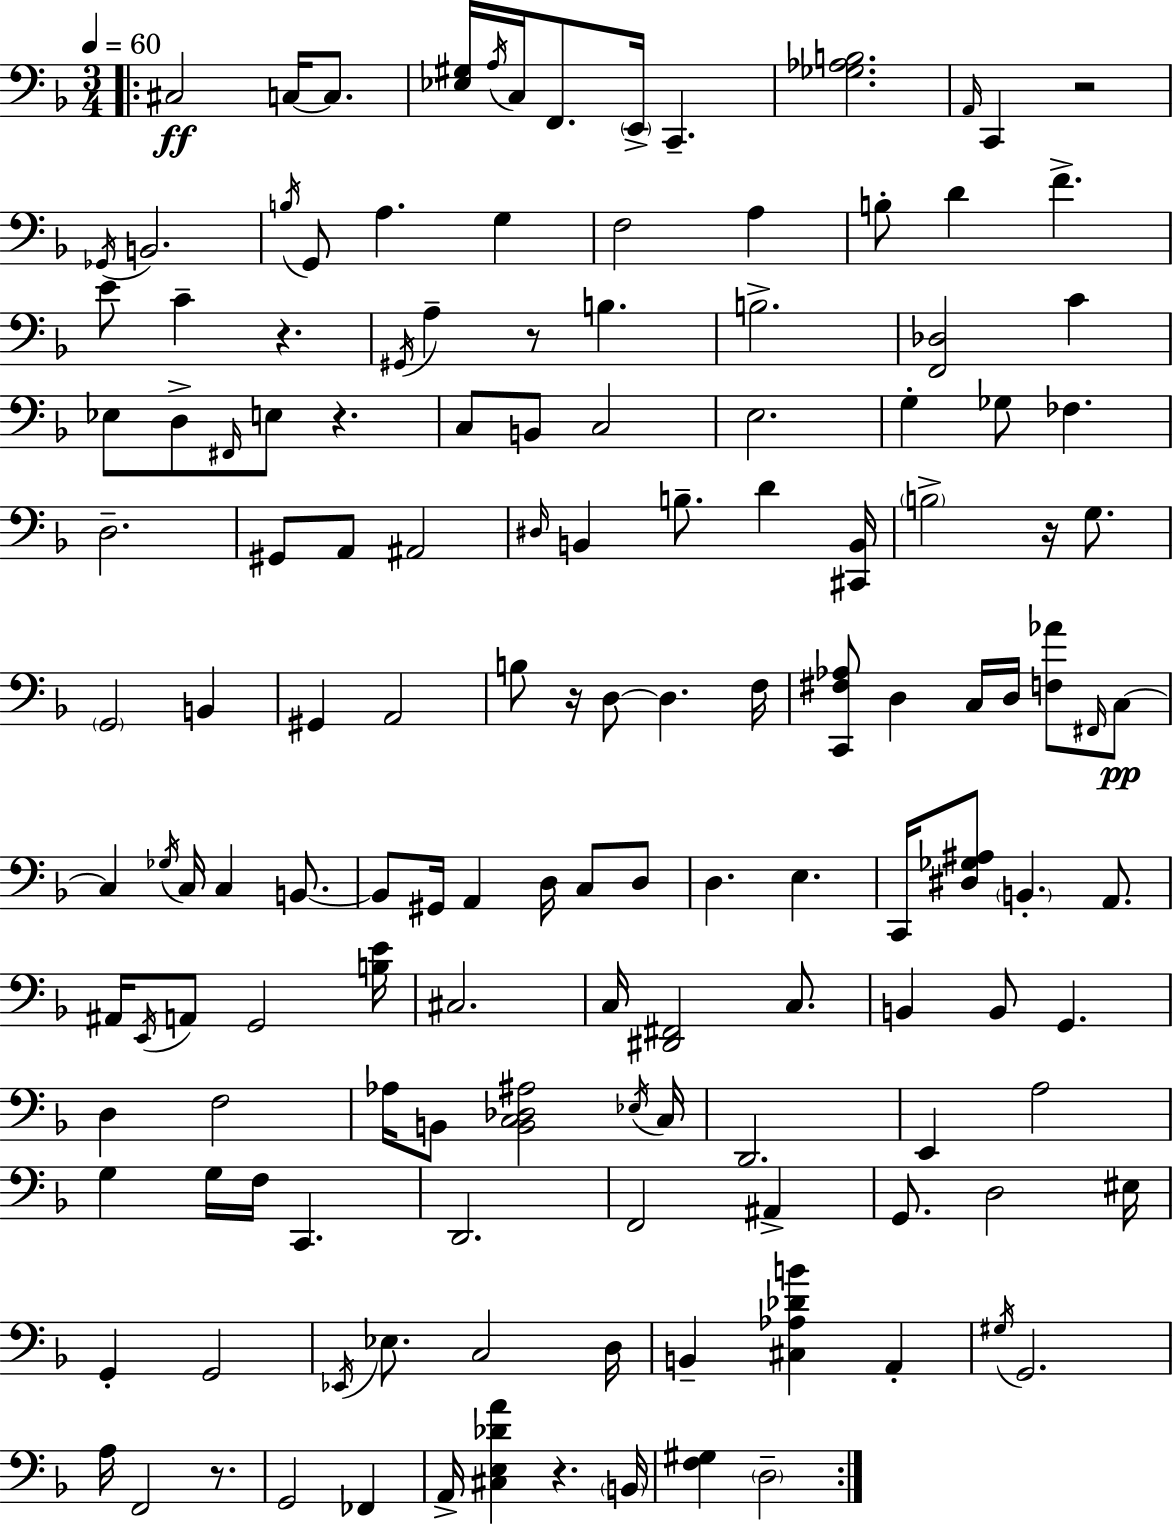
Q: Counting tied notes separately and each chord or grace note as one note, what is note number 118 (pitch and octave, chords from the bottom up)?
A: G2